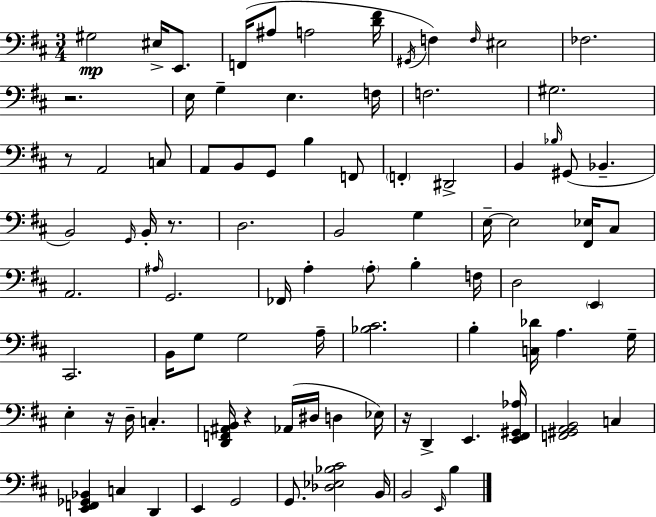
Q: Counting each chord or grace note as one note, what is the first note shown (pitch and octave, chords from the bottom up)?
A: G#3